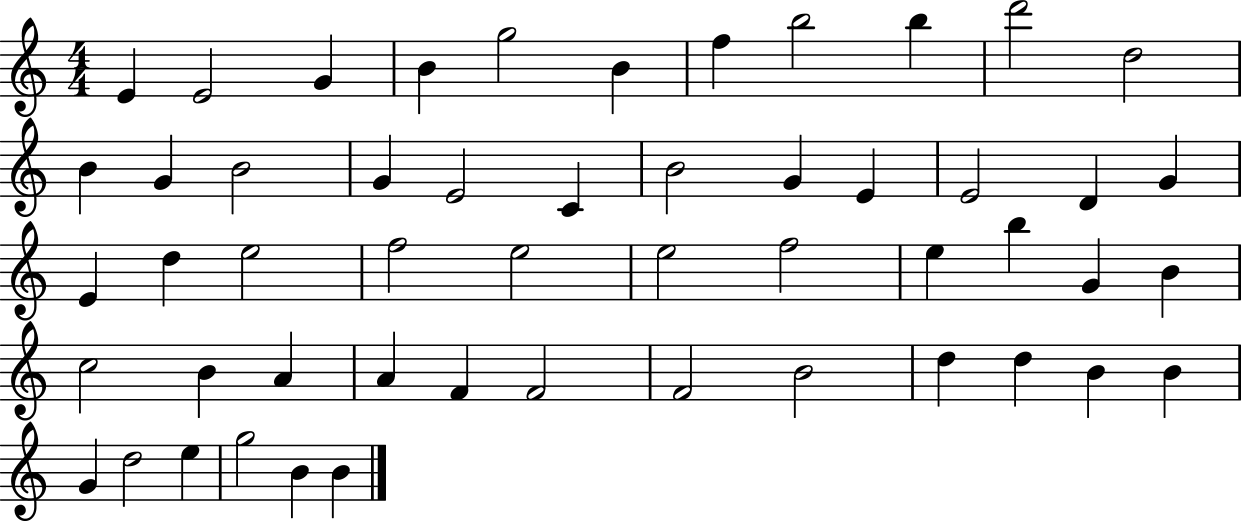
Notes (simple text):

E4/q E4/h G4/q B4/q G5/h B4/q F5/q B5/h B5/q D6/h D5/h B4/q G4/q B4/h G4/q E4/h C4/q B4/h G4/q E4/q E4/h D4/q G4/q E4/q D5/q E5/h F5/h E5/h E5/h F5/h E5/q B5/q G4/q B4/q C5/h B4/q A4/q A4/q F4/q F4/h F4/h B4/h D5/q D5/q B4/q B4/q G4/q D5/h E5/q G5/h B4/q B4/q